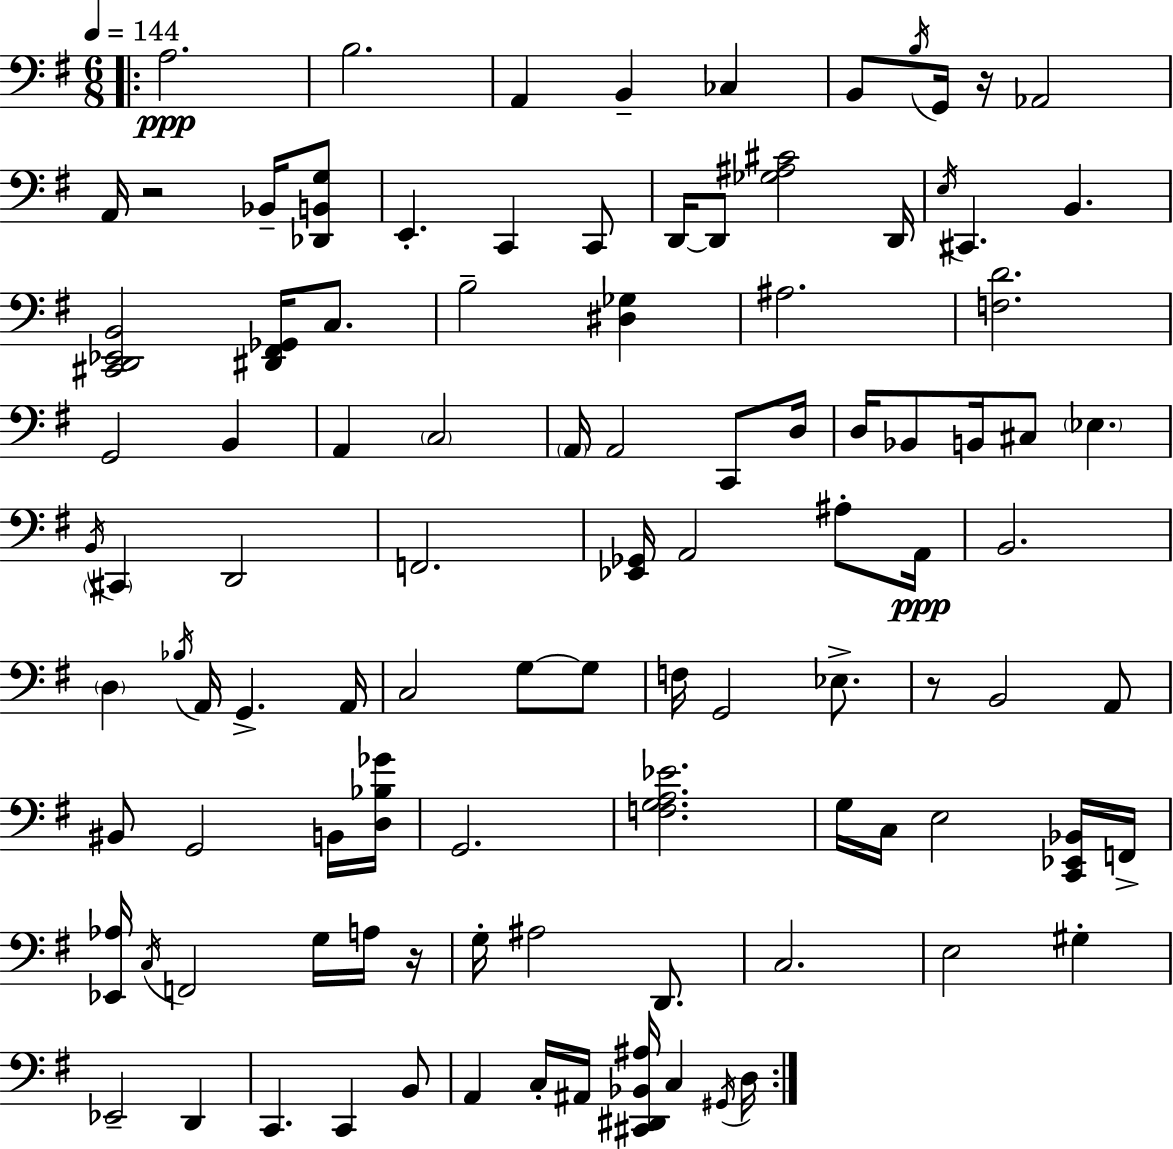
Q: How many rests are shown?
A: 4